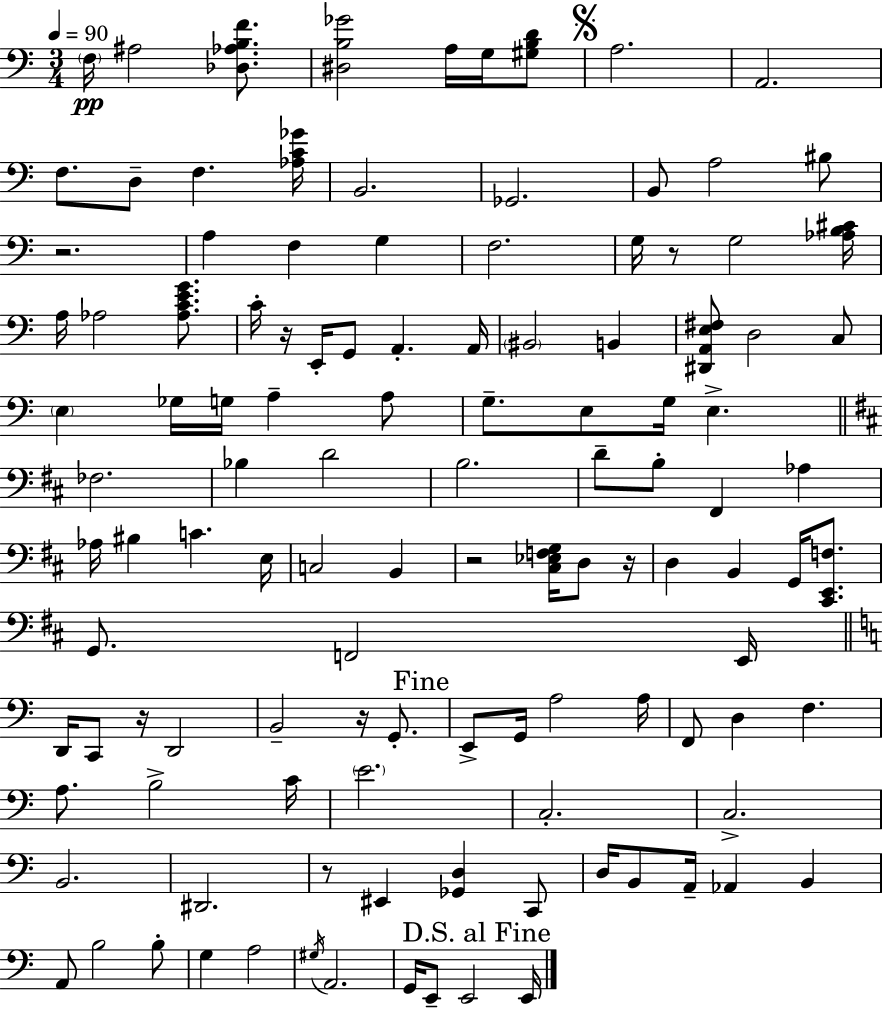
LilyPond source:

{
  \clef bass
  \numericTimeSignature
  \time 3/4
  \key a \minor
  \tempo 4 = 90
  \parenthesize f16\pp ais2 <des aes b f'>8. | <dis b ges'>2 a16 g16 <gis b d'>8 | \mark \markup { \musicglyph "scripts.segno" } a2. | a,2. | \break f8. d8-- f4. <aes c' ges'>16 | b,2. | ges,2. | b,8 a2 bis8 | \break r2. | a4 f4 g4 | f2. | g16 r8 g2 <aes b cis'>16 | \break a16 aes2 <aes c' e' g'>8. | c'16-. r16 e,16-. g,8 a,4.-. a,16 | \parenthesize bis,2 b,4 | <dis, a, e fis>8 d2 c8 | \break \parenthesize e4 ges16 g16 a4-- a8 | g8.-- e8 g16 e4.-> | \bar "||" \break \key d \major fes2. | bes4 d'2 | b2. | d'8-- b8-. fis,4 aes4 | \break aes16 bis4 c'4. e16 | c2 b,4 | r2 <cis ees f g>16 d8 r16 | d4 b,4 g,16 <cis, e, f>8. | \break g,8. f,2 e,16 | \bar "||" \break \key c \major d,16 c,8 r16 d,2 | b,2-- r16 g,8.-. | \once \override Score.RehearsalMark.break-visibility = #begin-of-line-invisible \once \override Score.RehearsalMark.self-alignment-X = #RIGHT \mark "Fine" e,8-> g,16 a2 a16 | f,8 d4 f4. | \break a8. b2-> c'16 | \parenthesize e'2. | c2.-. | c2.-> | \break b,2. | dis,2. | r8 eis,4 <ges, d>4 c,8 | d16 b,8 a,16-- aes,4 b,4 | \break a,8 b2 b8-. | g4 a2 | \acciaccatura { gis16 } a,2. | g,16 e,8-- e,2 e,16 | \break \once \override Score.RehearsalMark.break-visibility = #begin-of-line-invisible \once \override Score.RehearsalMark.self-alignment-X = #RIGHT \mark "D.S. al Fine" \bar "|."
}